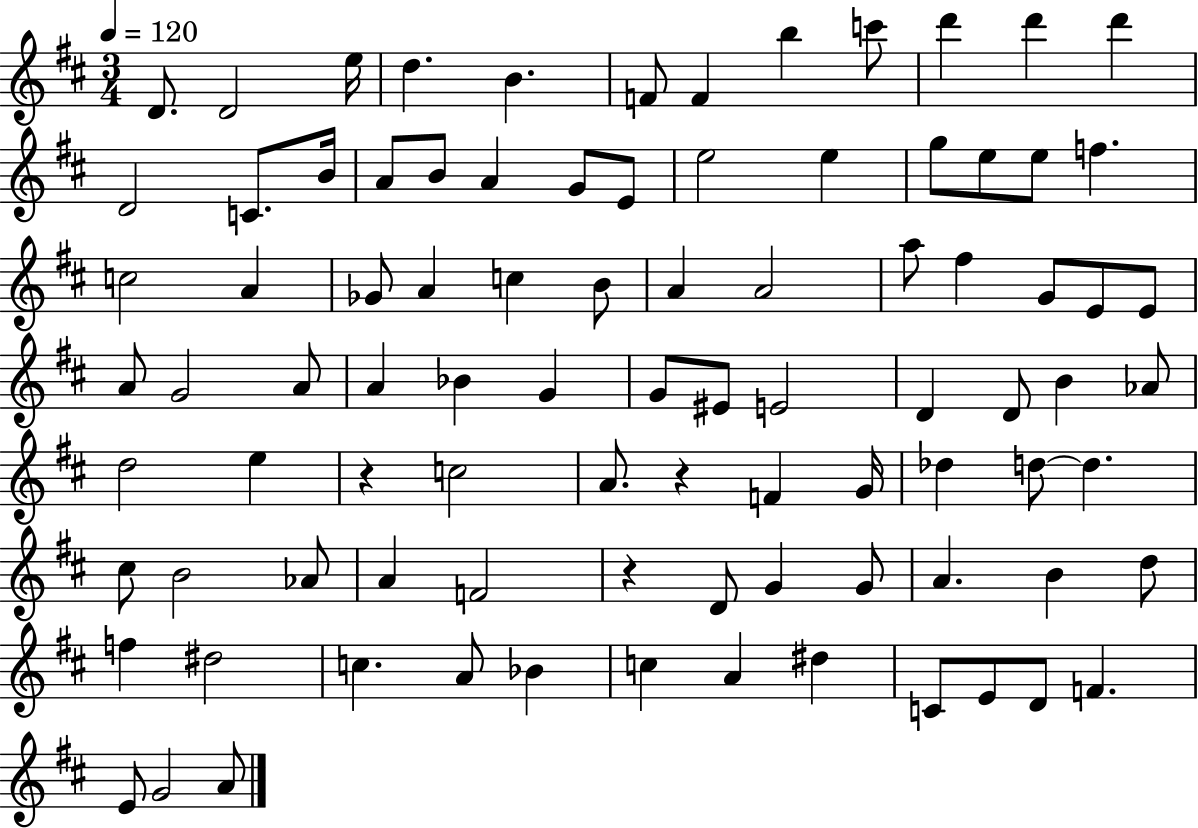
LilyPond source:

{
  \clef treble
  \numericTimeSignature
  \time 3/4
  \key d \major
  \tempo 4 = 120
  d'8. d'2 e''16 | d''4. b'4. | f'8 f'4 b''4 c'''8 | d'''4 d'''4 d'''4 | \break d'2 c'8. b'16 | a'8 b'8 a'4 g'8 e'8 | e''2 e''4 | g''8 e''8 e''8 f''4. | \break c''2 a'4 | ges'8 a'4 c''4 b'8 | a'4 a'2 | a''8 fis''4 g'8 e'8 e'8 | \break a'8 g'2 a'8 | a'4 bes'4 g'4 | g'8 eis'8 e'2 | d'4 d'8 b'4 aes'8 | \break d''2 e''4 | r4 c''2 | a'8. r4 f'4 g'16 | des''4 d''8~ d''4. | \break cis''8 b'2 aes'8 | a'4 f'2 | r4 d'8 g'4 g'8 | a'4. b'4 d''8 | \break f''4 dis''2 | c''4. a'8 bes'4 | c''4 a'4 dis''4 | c'8 e'8 d'8 f'4. | \break e'8 g'2 a'8 | \bar "|."
}